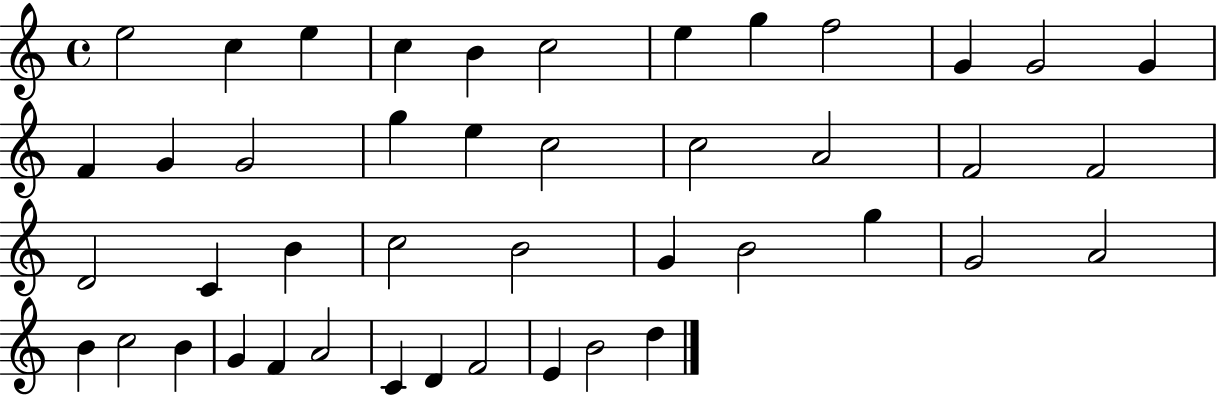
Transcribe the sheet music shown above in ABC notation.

X:1
T:
M:C
L:1/8
K:C
e4 c2 e2 | c2 B2 c4 | e2 g2 f4 | G2 G4 G2 |
F2 G2 G4 | g2 e2 c4 | c4 A4 | F4 F4 |
D4 C2 B2 | c4 B4 | G2 B4 g2 | G4 A4 |
B2 c4 B2 | G2 F2 A4 | C2 D2 F4 | E2 B4 d2 |]